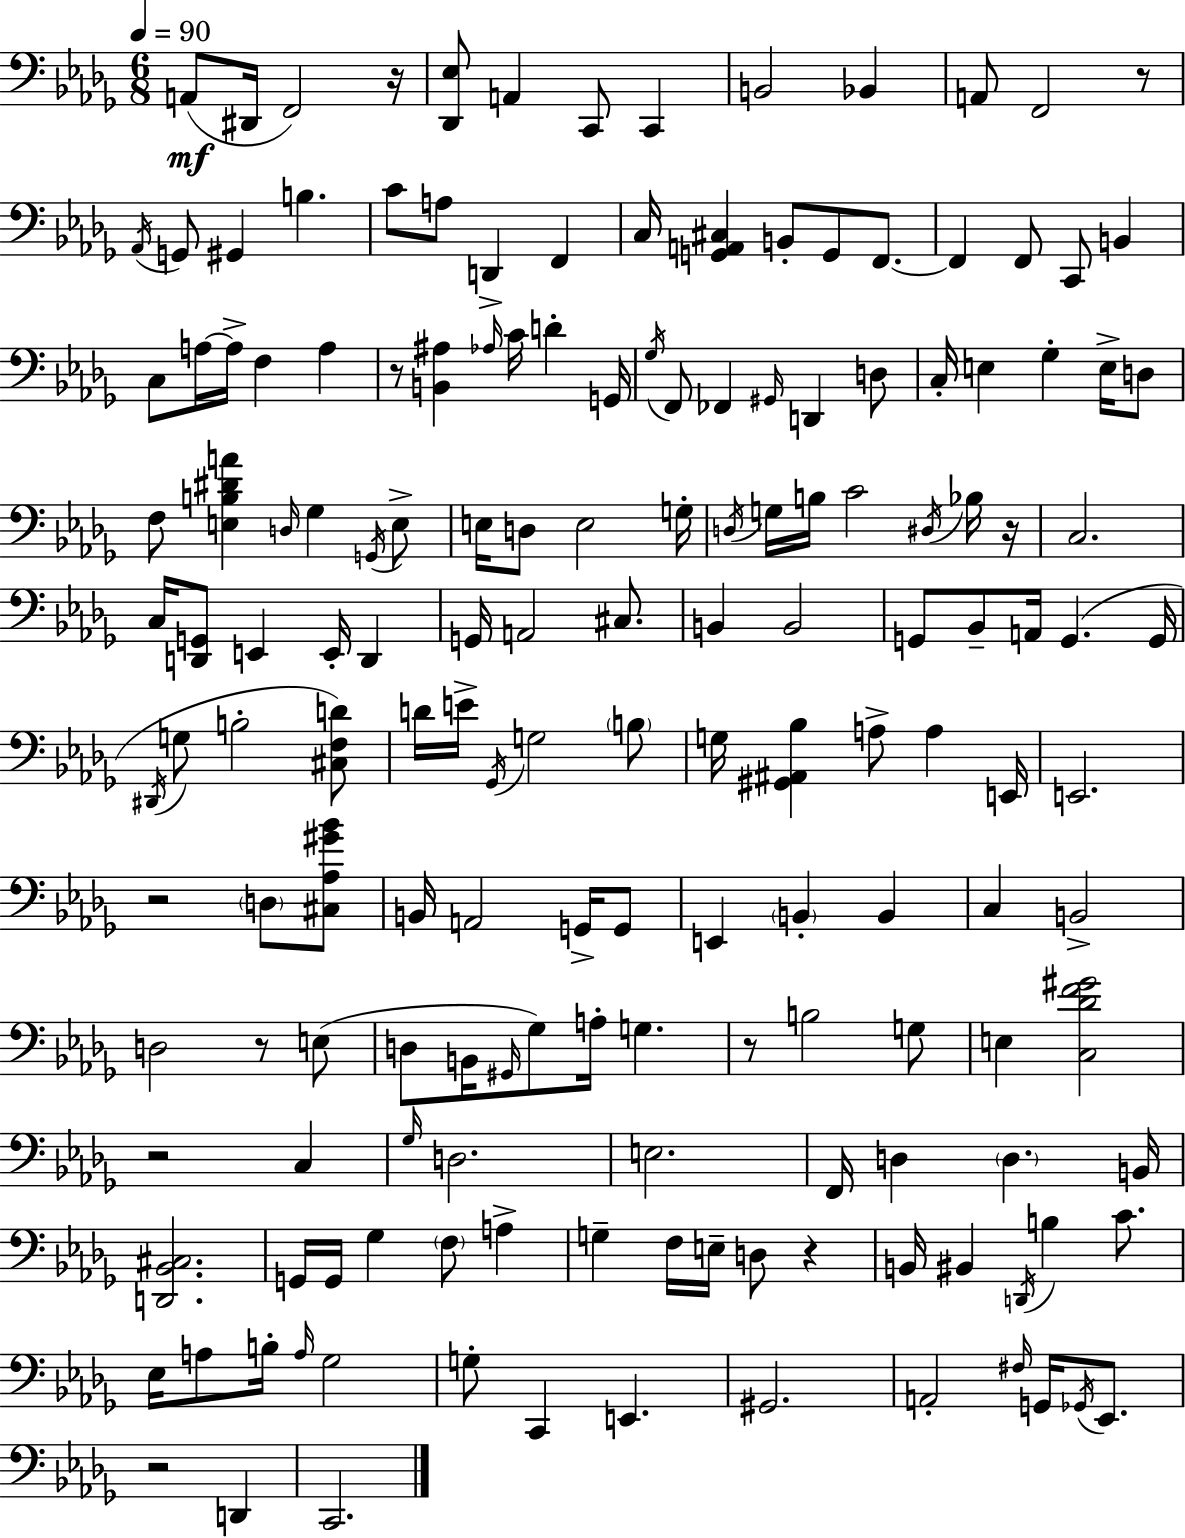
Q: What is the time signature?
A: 6/8